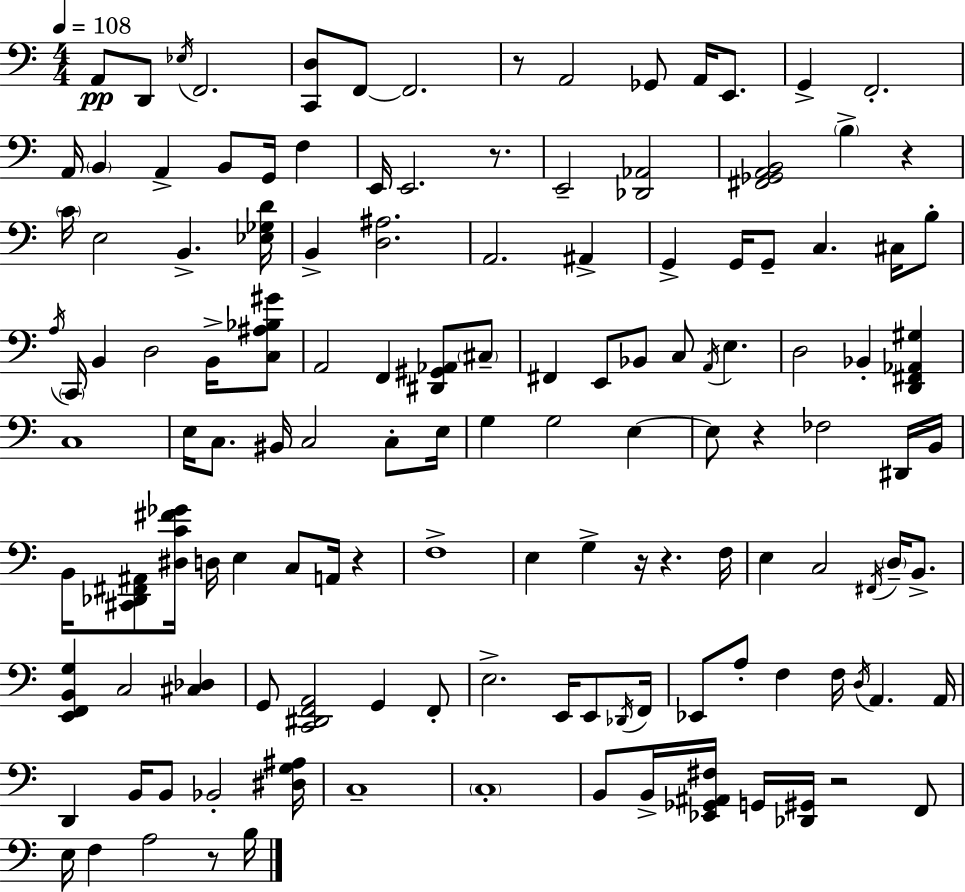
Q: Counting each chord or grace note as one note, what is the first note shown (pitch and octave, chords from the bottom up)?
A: A2